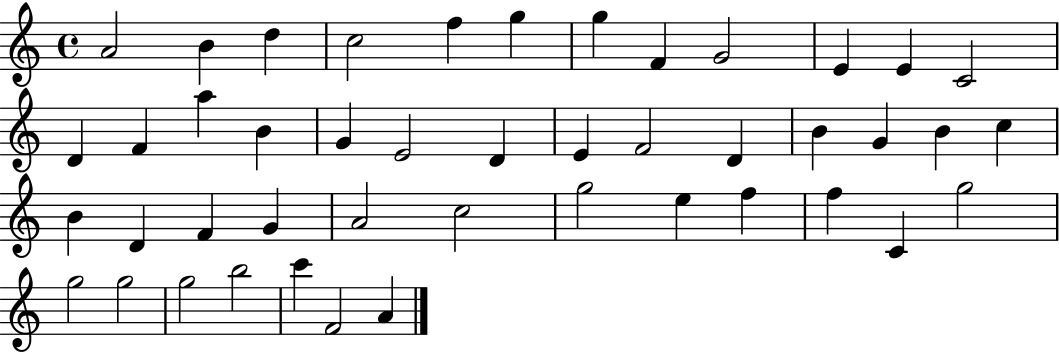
A4/h B4/q D5/q C5/h F5/q G5/q G5/q F4/q G4/h E4/q E4/q C4/h D4/q F4/q A5/q B4/q G4/q E4/h D4/q E4/q F4/h D4/q B4/q G4/q B4/q C5/q B4/q D4/q F4/q G4/q A4/h C5/h G5/h E5/q F5/q F5/q C4/q G5/h G5/h G5/h G5/h B5/h C6/q F4/h A4/q